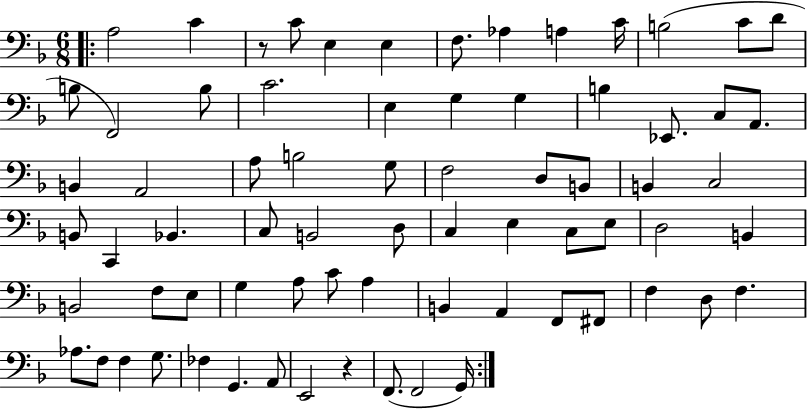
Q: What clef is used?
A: bass